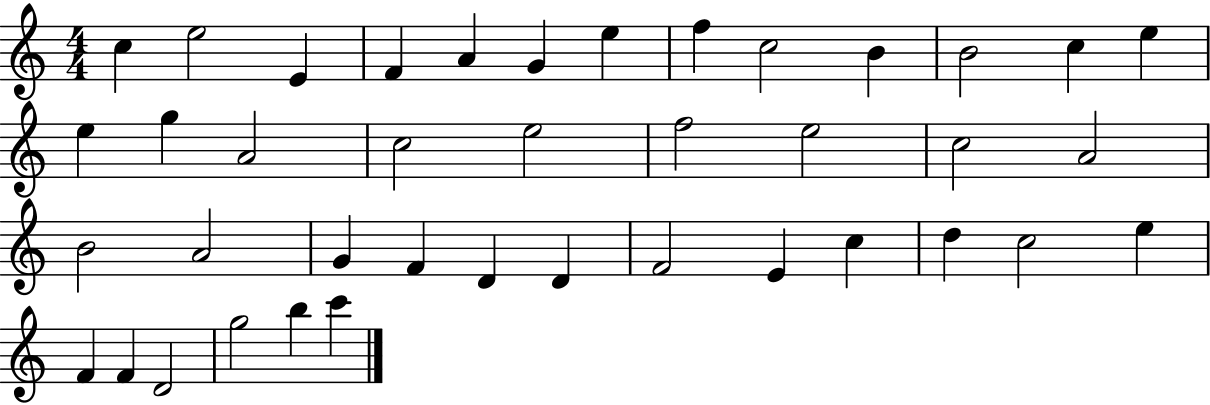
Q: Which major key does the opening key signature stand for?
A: C major